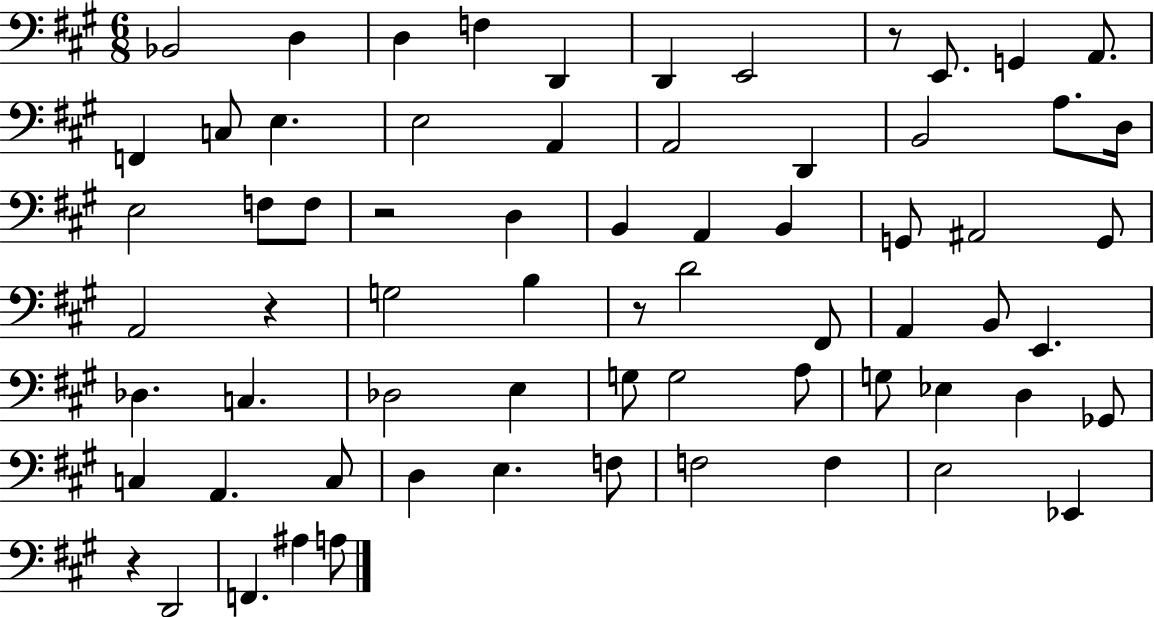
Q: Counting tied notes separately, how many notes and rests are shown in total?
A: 68